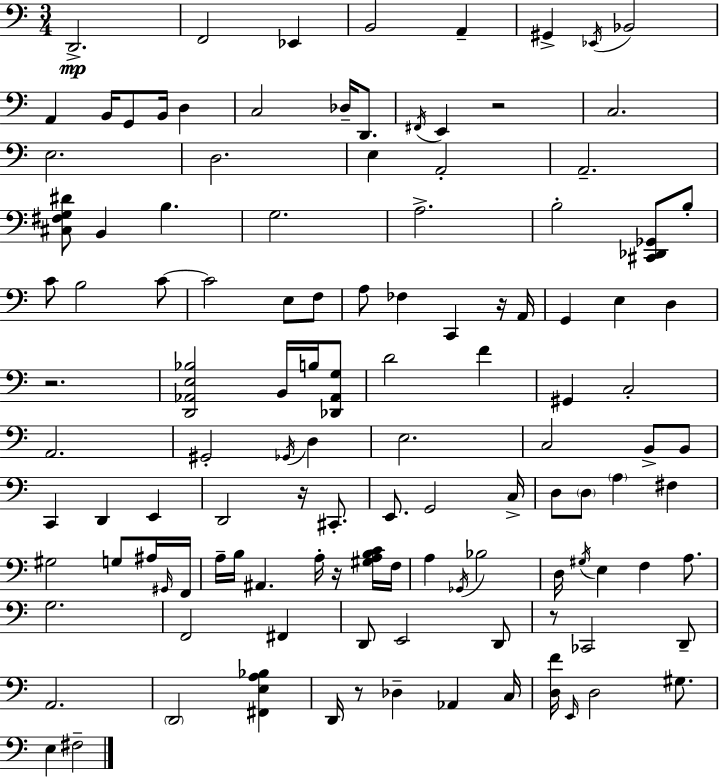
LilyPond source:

{
  \clef bass
  \numericTimeSignature
  \time 3/4
  \key a \minor
  d,2.->\mp | f,2 ees,4 | b,2 a,4-- | gis,4-> \acciaccatura { ees,16 } bes,2 | \break a,4 b,16 g,8 b,16 d4 | c2 des16-- d,8. | \acciaccatura { fis,16 } e,4 r2 | c2. | \break e2. | d2. | e4 a,2-. | a,2.-- | \break <cis fis g dis'>8 b,4 b4. | g2. | a2.-> | b2-. <cis, des, ges,>8 b8-. | \break c'8 b2 c'8~ | c'2 e8 f8 | a8 fes4 c,4 r16 a,16 | g,4 e4 d4 | \break r2. | <d, aes, e bes>2 b,16 b16 <des, aes, g>8 | d'2 f'4 | gis,4 c2-. | \break a,2. | gis,2-. \acciaccatura { ges,16 } d4 | e2. | c2 b,8-> b,8 | \break c,4 d,4 e,4 | d,2 r16 cis,8.-. | e,8. g,2 c16-> | d8 \parenthesize d8 \parenthesize a4 fis4 | \break gis2 g8 ais16 \grace { gis,16 } f,16 | a16-- b16 ais,4. a16-. r16 <gis a b c'>16 f16 | a4 \acciaccatura { ges,16 } bes2 | d16 \acciaccatura { gis16 } e4 f4 a8. | \break g2. | f,2 fis,4 | d,8 e,2 d,8 | r8 ces,2 d,8-- | \break a,2. | \parenthesize d,2 <fis, e a bes>4 | d,16 r8 des4-- aes,4 c16 | <d f'>16 \grace { e,16 } d2 gis8. | \break e4 fis2-- | \bar "|."
}